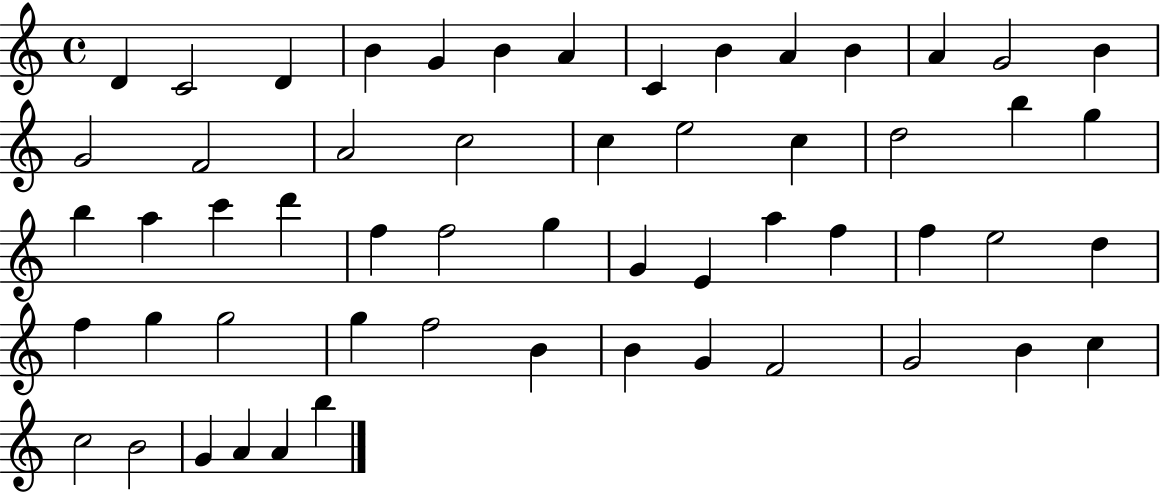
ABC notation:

X:1
T:
M:C
L:1/8
K:C
D2 C4 D2 | B2 G2 B2 A2 | C2 B2 A2 B2 | A2 G4 B2 |
G4 F4 | A4 c4 | c2 e4 c2 | d4 b2 g2 |
b2 a2 c'2 d'2 | f2 f4 g2 | G2 E2 a2 f2 | f2 e4 d2 |
f2 g2 g4 | g2 f4 B2 | B2 G2 F4 | G4 B2 c2 |
c4 B4 | G2 A2 A2 b2 |]